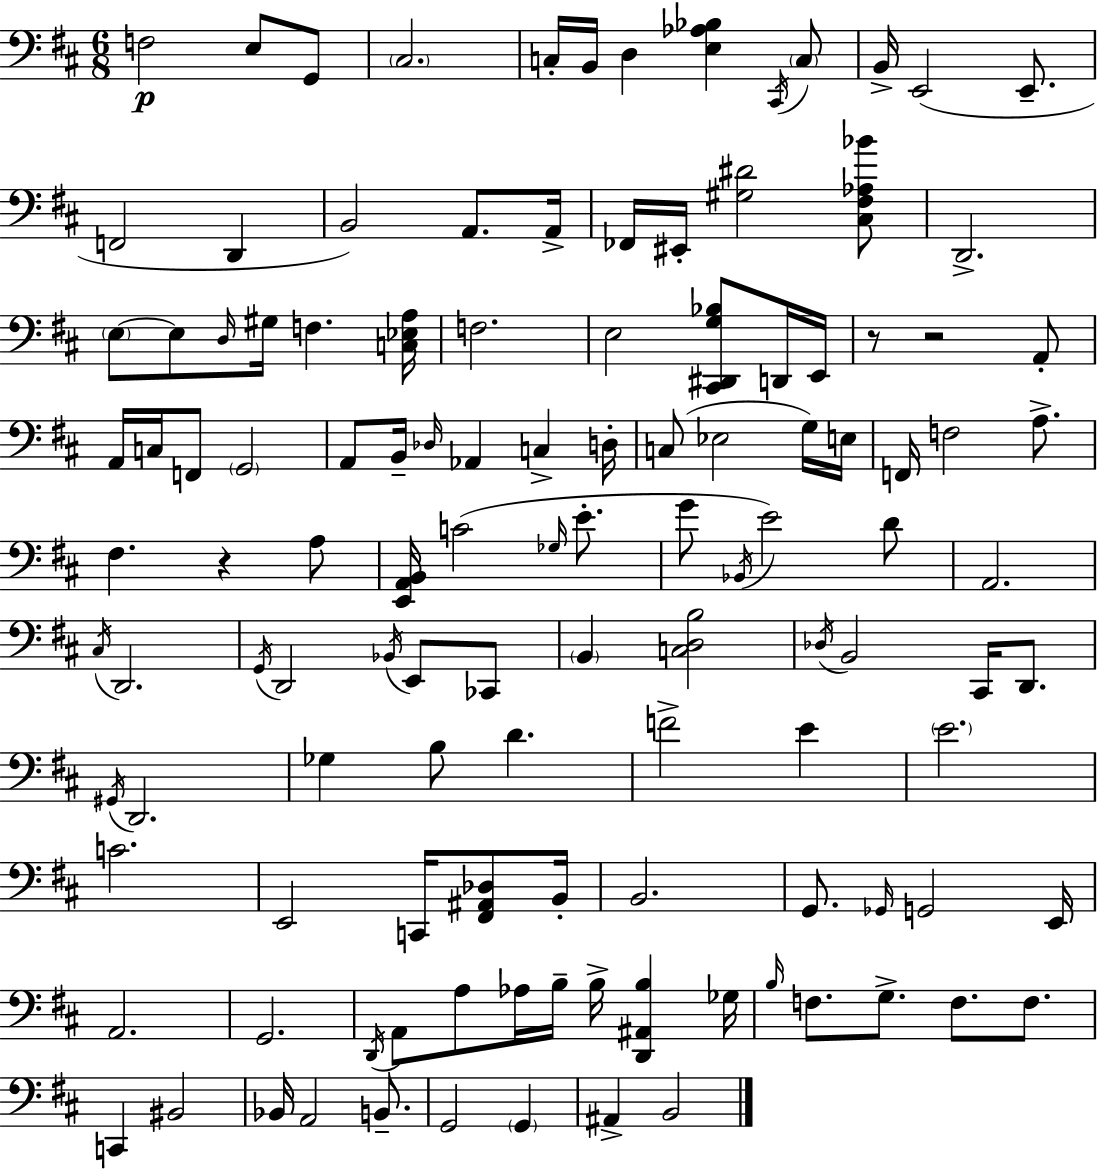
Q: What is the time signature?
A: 6/8